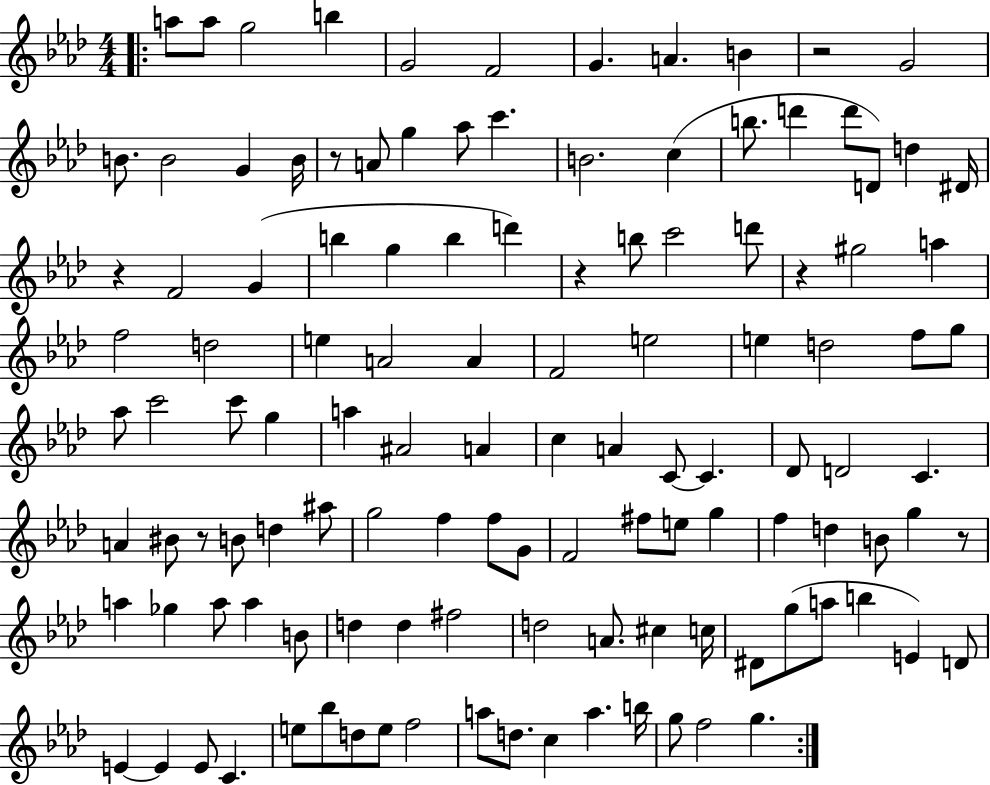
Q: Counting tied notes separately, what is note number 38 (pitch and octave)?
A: F5